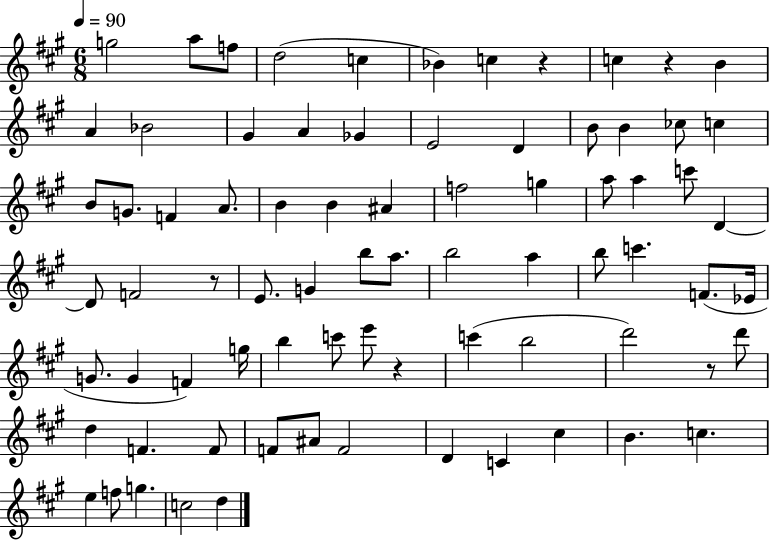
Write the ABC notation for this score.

X:1
T:
M:6/8
L:1/8
Q:1/4=90
K:A
=g4 a =f | (d4 =c2 | _B2) =c2 z2 | =c2 z2 B2 |
A2 _B4 | G2 A2 _G2 | E4 D2 | B B2 _c =c2 |
B =G3/2 =F2 A3/2 | B2 B2 ^A2 | =f4 =g2 | a a2 =c' D2- |
D =F4 z | E3/2 =G2 b a3/2 | b4 a2 | b =c'3 (=F3/2 _E/2 |
=G3/2 =G2 =F2) =g/2 | b2 =c' e' z2 | (=c'2 b4 | d'4) z d' |
d2 =F3 =F | =F ^A =F4 | D2 =C2 ^c2 | B3 =c3 |
e2 =f =g3 | =c4 d2 |]